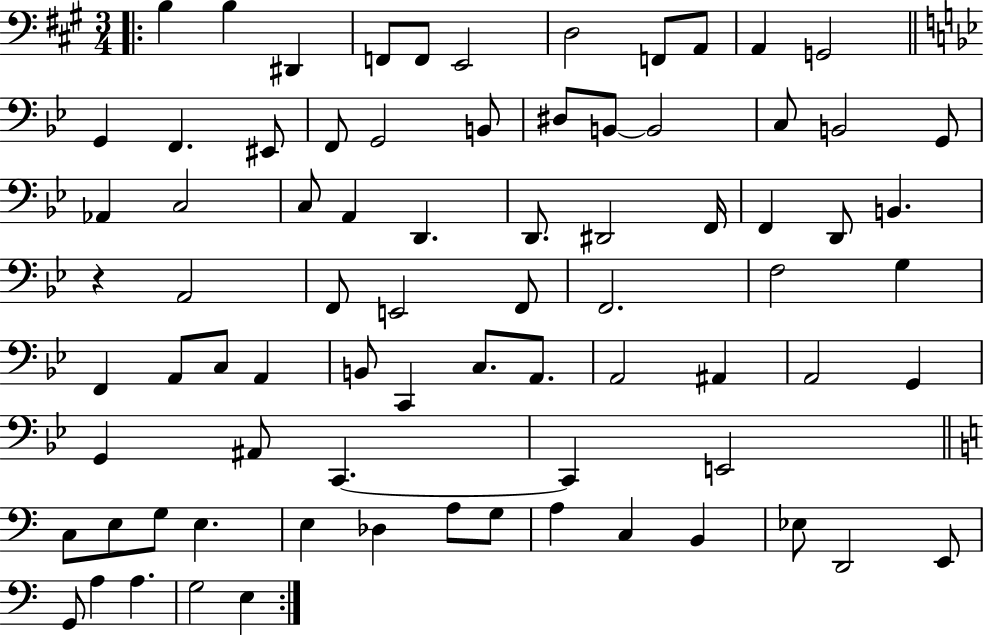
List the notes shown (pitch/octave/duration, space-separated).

B3/q B3/q D#2/q F2/e F2/e E2/h D3/h F2/e A2/e A2/q G2/h G2/q F2/q. E#2/e F2/e G2/h B2/e D#3/e B2/e B2/h C3/e B2/h G2/e Ab2/q C3/h C3/e A2/q D2/q. D2/e. D#2/h F2/s F2/q D2/e B2/q. R/q A2/h F2/e E2/h F2/e F2/h. F3/h G3/q F2/q A2/e C3/e A2/q B2/e C2/q C3/e. A2/e. A2/h A#2/q A2/h G2/q G2/q A#2/e C2/q. C2/q E2/h C3/e E3/e G3/e E3/q. E3/q Db3/q A3/e G3/e A3/q C3/q B2/q Eb3/e D2/h E2/e G2/e A3/q A3/q. G3/h E3/q